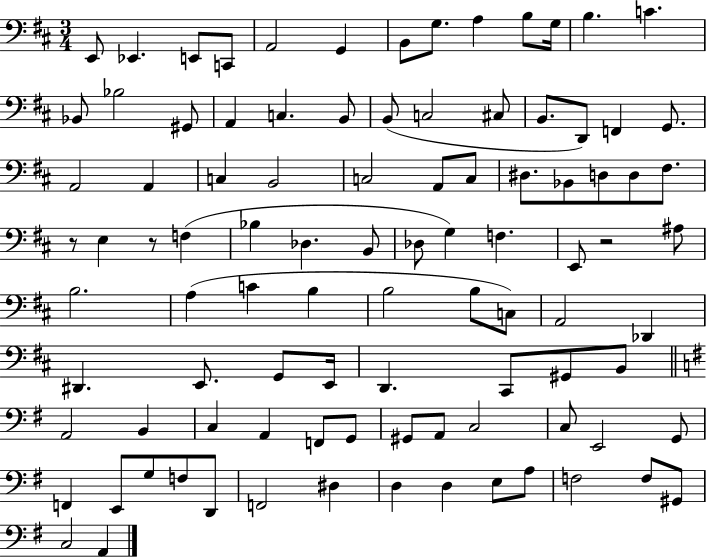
E2/e Eb2/q. E2/e C2/e A2/h G2/q B2/e G3/e. A3/q B3/e G3/s B3/q. C4/q. Bb2/e Bb3/h G#2/e A2/q C3/q. B2/e B2/e C3/h C#3/e B2/e. D2/e F2/q G2/e. A2/h A2/q C3/q B2/h C3/h A2/e C3/e D#3/e. Bb2/e D3/e D3/e F#3/e. R/e E3/q R/e F3/q Bb3/q Db3/q. B2/e Db3/e G3/q F3/q. E2/e R/h A#3/e B3/h. A3/q C4/q B3/q B3/h B3/e C3/e A2/h Db2/q D#2/q. E2/e. G2/e E2/s D2/q. C#2/e G#2/e B2/e A2/h B2/q C3/q A2/q F2/e G2/e G#2/e A2/e C3/h C3/e E2/h G2/e F2/q E2/e G3/e F3/e D2/e F2/h D#3/q D3/q D3/q E3/e A3/e F3/h F3/e G#2/e C3/h A2/q